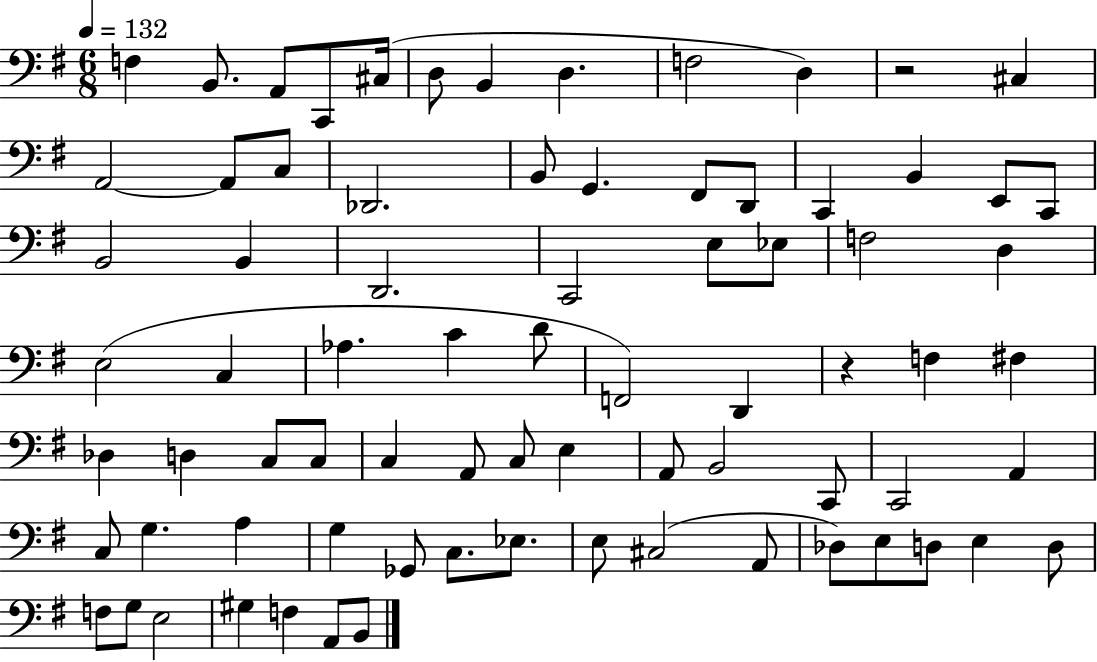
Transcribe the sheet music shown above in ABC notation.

X:1
T:
M:6/8
L:1/8
Q:1/4=132
K:G clef=bass
=F,2 B,,3/2 A,, C,, (^C,/2 | D, B,,2 D,3 | =F,4 D,2) | z4 ^C,2 |
A,,4- A,, C, | _D,,6 | B,, G,,3 F,, D,, | C,,2 B,,2 E,, C,, |
B,,4 B,,2 | D,,6 | C,,4 E, _E, | =F,4 D,2 |
(E,4 C,2 | _A,3 C2 D | =F,,4) D,,2 | z2 =F,2 ^F,2 |
_D,2 =D,2 C, C, | C,2 A,, C, E,2 | A,, B,,4 C,, | C,,4 A,,2 |
C, G,3 A,2 | G,2 _G,, C,3/2 _E,3/2 | E, (^C,4 A,, | _D,) E, =D, E,2 =D, |
=F, G, E,4 | ^G,2 =F,2 A,, B,, |]